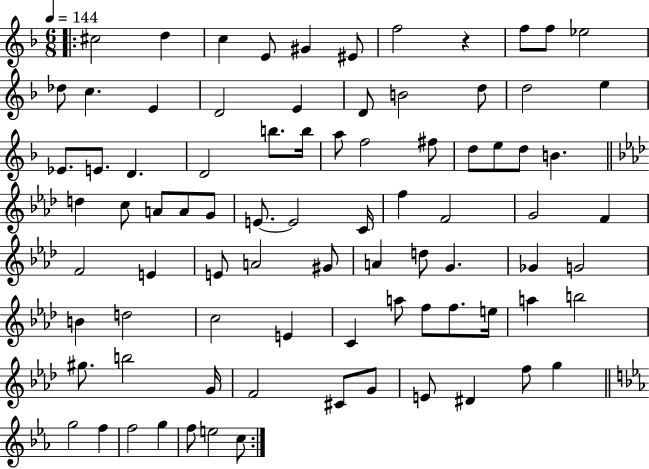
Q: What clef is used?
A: treble